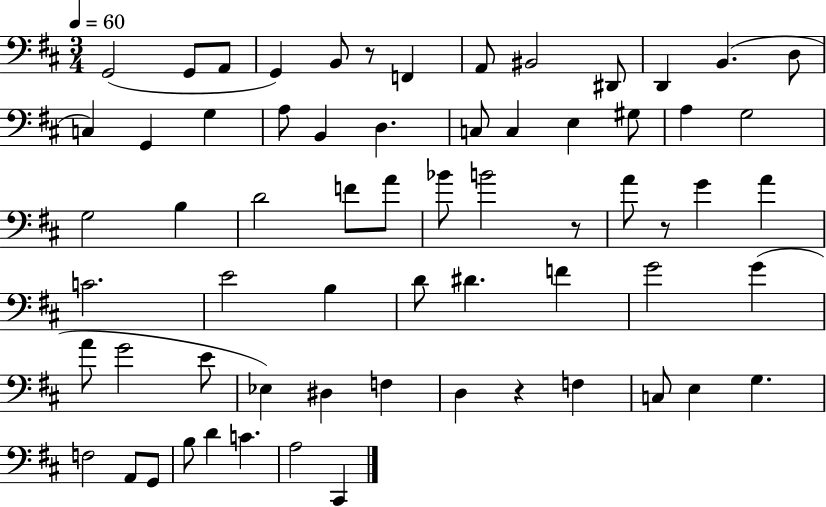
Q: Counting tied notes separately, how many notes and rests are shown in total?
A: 65